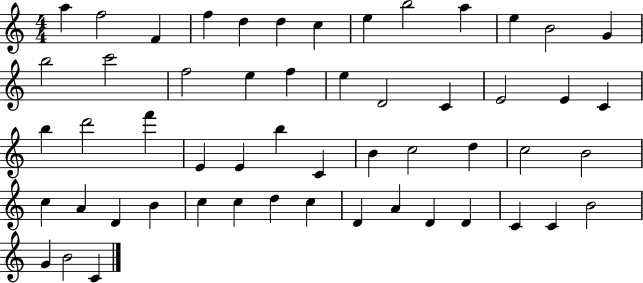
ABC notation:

X:1
T:
M:4/4
L:1/8
K:C
a2 f4 F2 | f2 d2 d2 c2 | e2 b4 a2 | e2 B4 G2 |
b4 c'4 | f4 e2 f2 | e2 D4 C2 | E4 E2 C2 |
b2 d'4 f'2 | E2 E2 b2 C2 | B2 c4 d2 | c4 B4 |
c2 A2 D2 B2 | c2 c2 d2 c2 | D2 A2 D2 D2 | C2 C2 B4 |
G2 B4 C2 |]